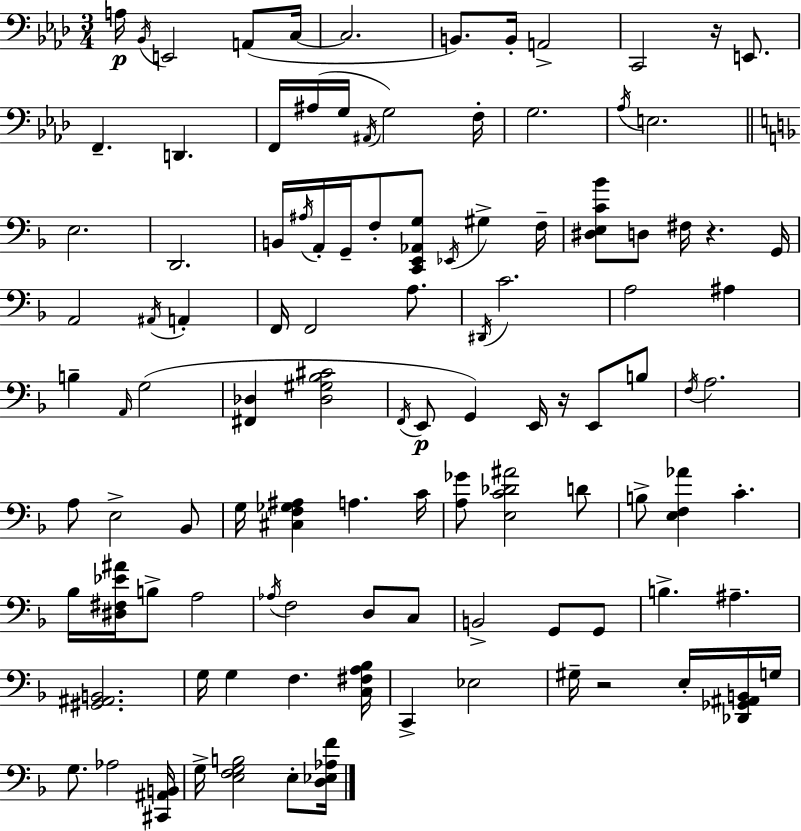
X:1
T:
M:3/4
L:1/8
K:Fm clef=bass
!p!=A,/2 {/B,,/2} =E,,4 (=A,, C,/2- | C,6 | =B,,3/2) .=B,,/2 !accent!=A,,4 | C,,4 z/2 =E,,3/2 |
!tenuto!F,,3 =D,,3 | F,,/2 (^A,/2 G,/2 {/^A,,/2} G,4) .F,/2 | G,6 | {/A,/2} =E,6 ||
K:F clef=bass
E,6 | D,,6 | =B,,/2 {/^A,/2} .=A,,/2 !tenuto!G,,/2 .F, [C,,E,,_A,,G,] {/_E,,/2} !accent!^G,2 !tenuto!F,/2 | [^D,E,CB] =D, ^F,/2 z3 G,,/2 |
A,,4 {/^A,,/2} .=A,,2 | F,,/2 F,,4 A,3/2 | {/^D,,/2} C6 | A,4 ^A,2 |
!tenuto!=B,2 {A,,/2} (G,4 | [^F,,_D,]2 [_D,^G,B,^C]4 | {/F,,/2} !p!E,, G,,2) E,,/2 z/2 E,, =B, | {/F,/2} A,6 |
A, !accent!E,4 B,, | G,/2 [^C,F,_G,^A,]2 =A,3 =C/2 | [A,_G] [E,C_D^A]4 =D | !accent!=B, [E,F,_A]2 .C3 |
B,/2 [^D,^F,_E^A]/2 !accent!=B, =A,4 | {/_A,/2} F,4 D, C, | !accent!=B,,4 G,, G,, | !accent!=B,3 !tenuto!^A,3 |
[^G,,^A,,=B,,]6 | G,/2 G,2 F,3 [C,^F,A,B,]/2 | !accent!C,,2 _E,4 | !tenuto!^G,/2 z4 .E,/2 [_D,,_G,,^A,,=B,,]/2 =G,/2 |
G,3/2 _A,4 [^C,,^A,,=B,,]/2 | !accent!G,/2 [E,F,G,=B,]4 .E, [D,_E,_A,F]/2 |]